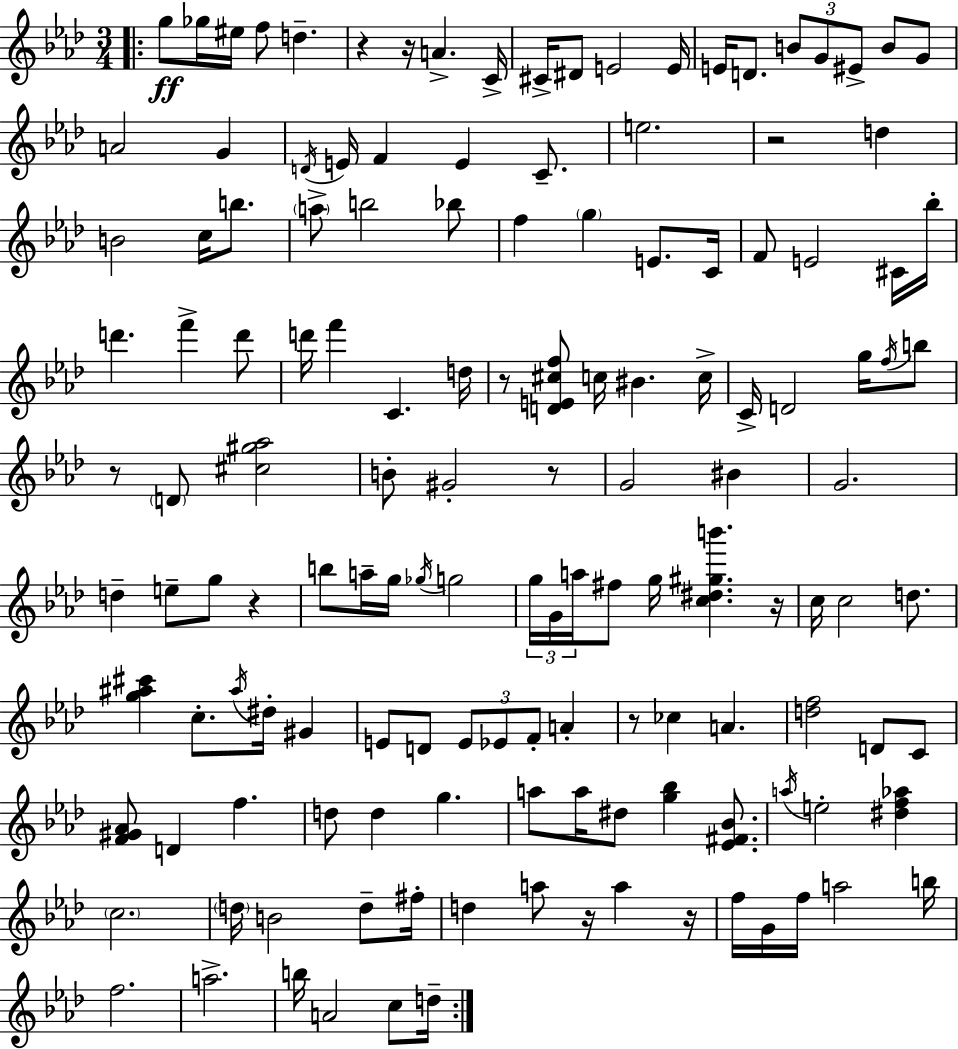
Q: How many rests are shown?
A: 11